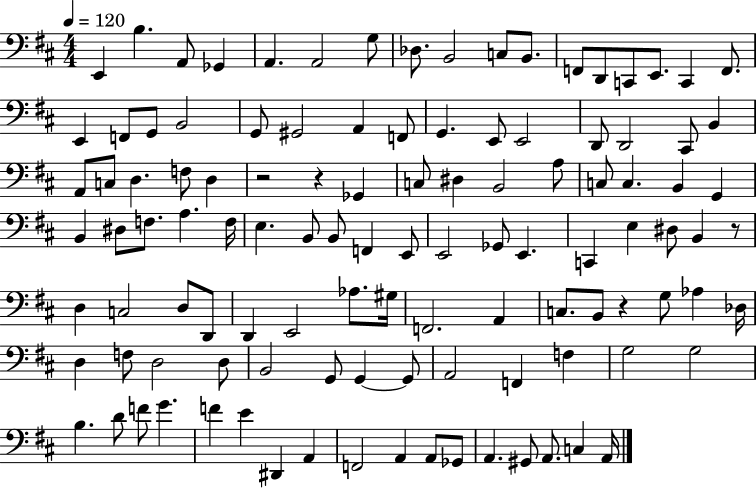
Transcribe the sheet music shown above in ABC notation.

X:1
T:
M:4/4
L:1/8
Q:1/4=120
K:D clef=bass
E,,2 B,3 A,, _G,,2 | A,,3 A,,4 G, | _D,3/2 B,,4 =C, B,,3/2 | =F,, D,, =C,, E,,3/2 =C,,2 =F,,3/2 |
E,,2 =F,, G,, B,,4 | G,, ^G,,4 A,,2 =F,, | G,,3 E,, E,,4 | D,, D,,4 C,, B,,2 |
A,, =C, D,3 =F, D,2 | z4 z2 _G,,2 | =C, ^D,2 B,,4 A, | =C, =C,3 B,,2 G,,2 |
B,,2 ^D, =F,3/2 A,3 =F,/2 | E,3 B,, B,, =F,,2 E,, | E,,4 _G,, E,,3 | =C,,2 E,2 ^D, B,,2 z |
D,2 =C,4 D, D,, | D,,2 E,,4 _A,3/2 ^G,/2 | =F,,6 A,,2 | =C,3/2 B,, z2 G, _A,2 _D,/2 |
D,2 =F, D,4 D, | B,,4 G,, G,,2- G,, | A,,4 =F,,2 =F,2 | G,4 G,4 |
B,3 D =F G3 | =F2 E2 ^D,,2 A,,2 | =F,,4 A,,2 A,, _G,, | A,,3 ^G,, A,,3/2 =C,2 A,,/2 |]